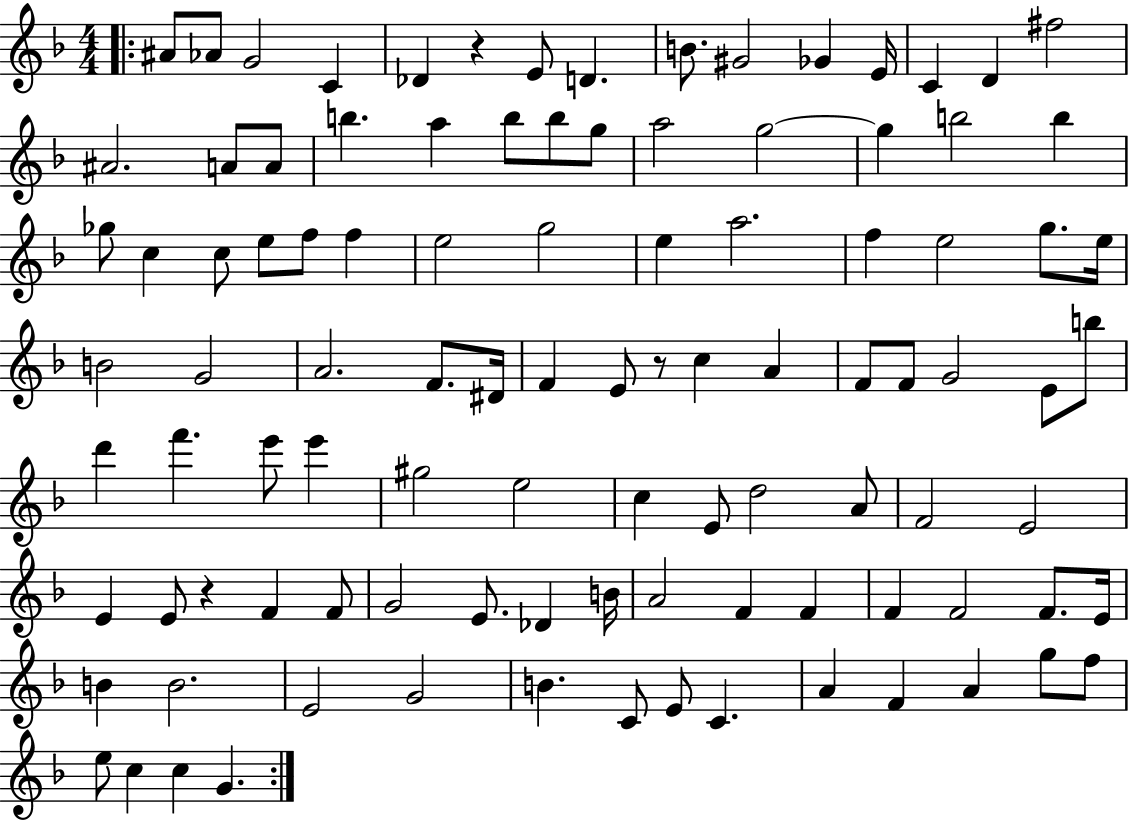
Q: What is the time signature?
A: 4/4